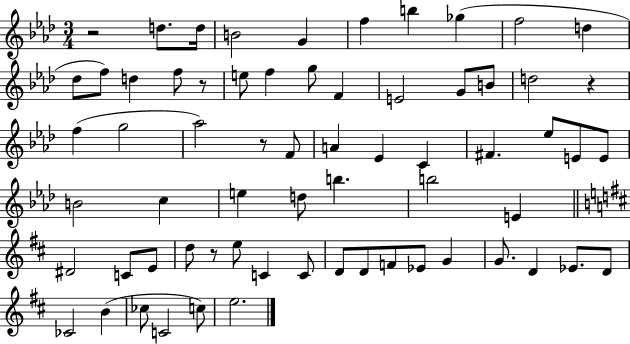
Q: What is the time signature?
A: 3/4